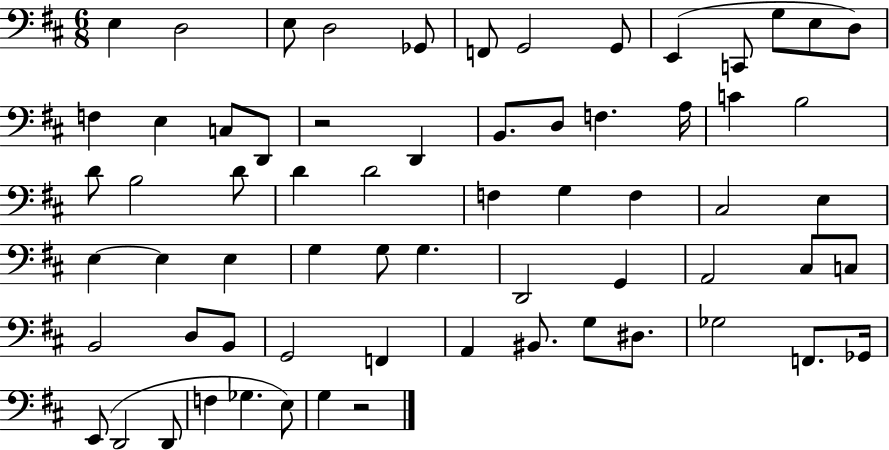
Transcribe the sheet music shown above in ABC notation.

X:1
T:
M:6/8
L:1/8
K:D clef=bass
E,2 D,4 | E, D,4 _G,, | =F,, G,,4 G,, | (E,,2 =C,, G, E, D,) |
=F,2 E,2 =C, D,, | z4 D,,2 | B,,3/2 D, =F,3 A,/2 | =C2 B,4 |
D B,4 D | D2 D4 | =F,2 G,2 =F,2 | C,4 E,2 |
E,2- E,2 E,2 | G,2 G, G,3 | D,,4 G,,2 | A,,4 C, =C, |
B,,4 D, B,, | G,,4 =F,,2 | A,,2 ^B,,3/2 G, ^D,3/2 | _G,4 =F,,3/2 _G,,/2 |
(E,, D,,4 D,, | =F,2 _G,3 E,) | G,2 z4 |]